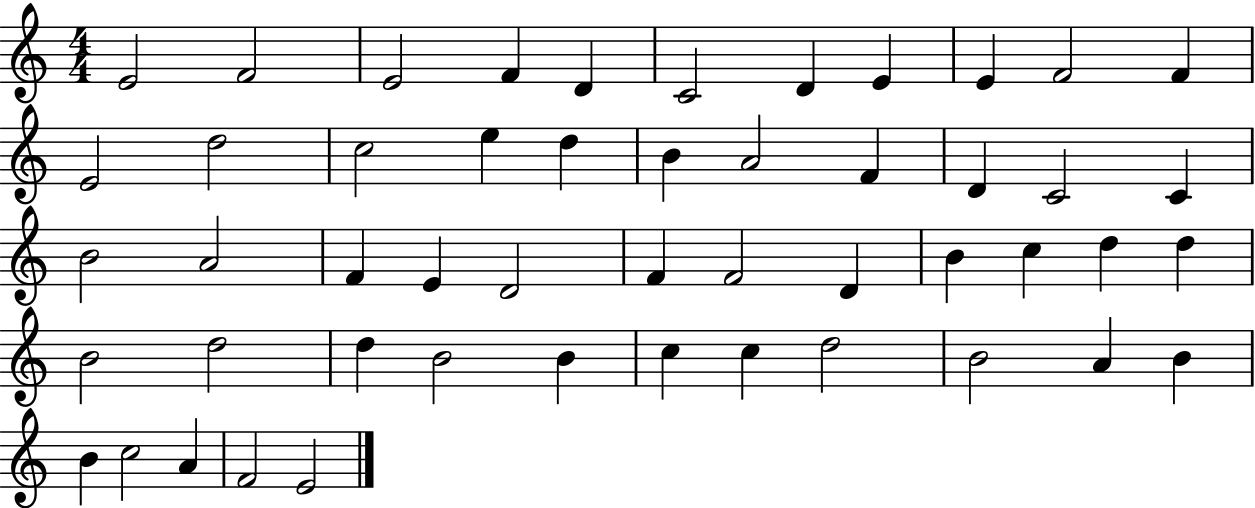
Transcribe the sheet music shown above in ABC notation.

X:1
T:
M:4/4
L:1/8
K:C
E4 F4 | E4 F2 D2 | C4 D2 E2 | E2 F4 F2 |
E4 d4 | c4 e2 d2 | B2 A4 F2 | D2 C4 C2 |
B4 A4 | F2 E2 D4 | F2 F4 D2 | B2 c2 d2 d2 |
B4 d4 | d2 B4 B2 | c2 c2 d4 | B4 A2 B2 |
B2 c4 A2 | F4 E4 |]